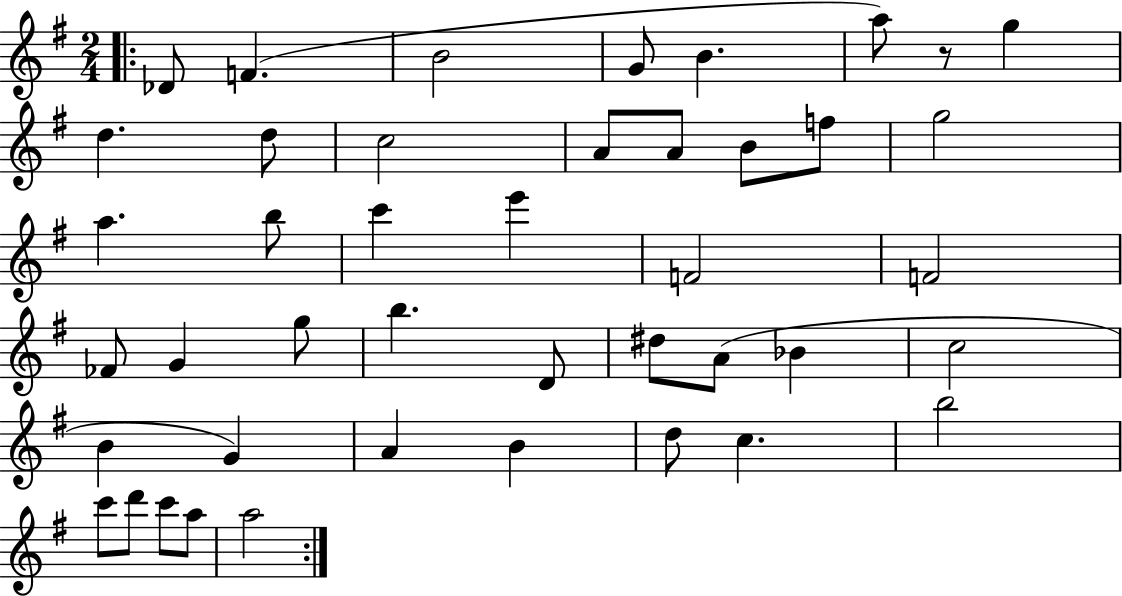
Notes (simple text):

Db4/e F4/q. B4/h G4/e B4/q. A5/e R/e G5/q D5/q. D5/e C5/h A4/e A4/e B4/e F5/e G5/h A5/q. B5/e C6/q E6/q F4/h F4/h Fb4/e G4/q G5/e B5/q. D4/e D#5/e A4/e Bb4/q C5/h B4/q G4/q A4/q B4/q D5/e C5/q. B5/h C6/e D6/e C6/e A5/e A5/h